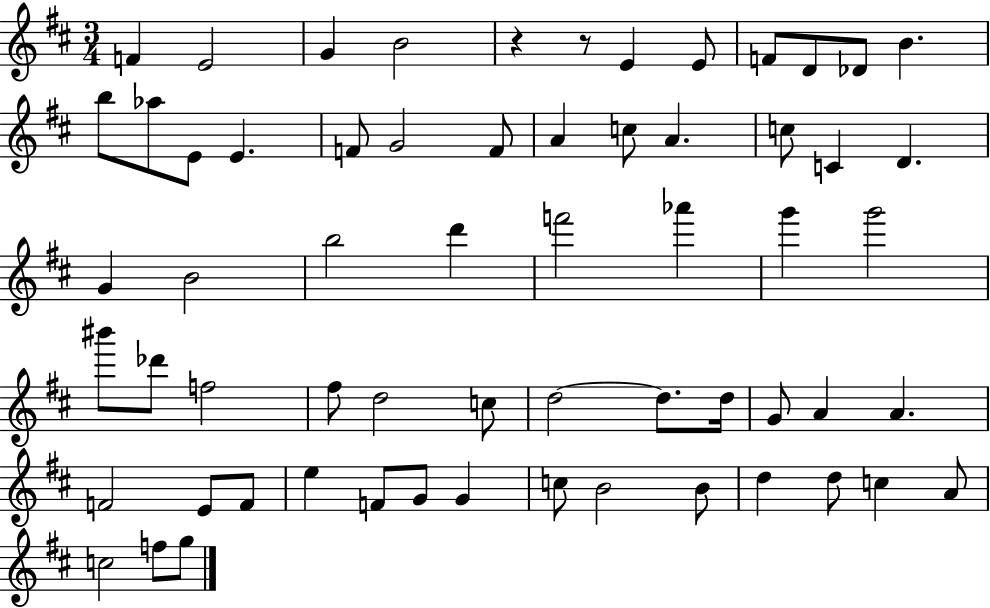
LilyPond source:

{
  \clef treble
  \numericTimeSignature
  \time 3/4
  \key d \major
  f'4 e'2 | g'4 b'2 | r4 r8 e'4 e'8 | f'8 d'8 des'8 b'4. | \break b''8 aes''8 e'8 e'4. | f'8 g'2 f'8 | a'4 c''8 a'4. | c''8 c'4 d'4. | \break g'4 b'2 | b''2 d'''4 | f'''2 aes'''4 | g'''4 g'''2 | \break bis'''8 des'''8 f''2 | fis''8 d''2 c''8 | d''2~ d''8. d''16 | g'8 a'4 a'4. | \break f'2 e'8 f'8 | e''4 f'8 g'8 g'4 | c''8 b'2 b'8 | d''4 d''8 c''4 a'8 | \break c''2 f''8 g''8 | \bar "|."
}